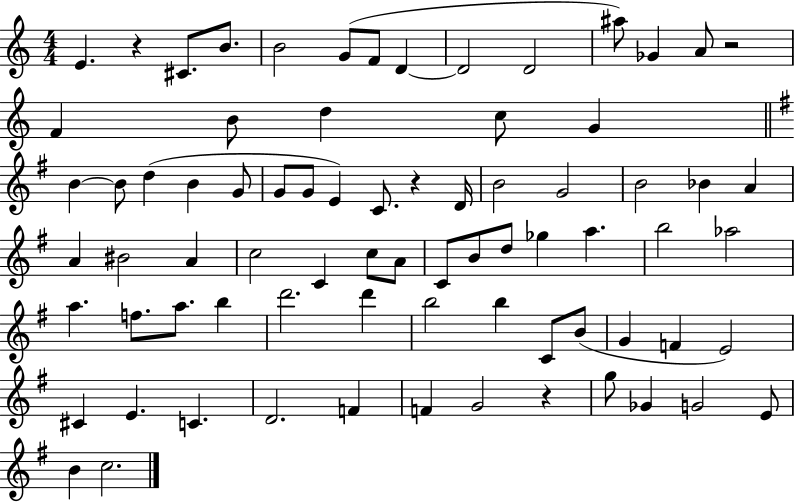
{
  \clef treble
  \numericTimeSignature
  \time 4/4
  \key c \major
  e'4. r4 cis'8. b'8. | b'2 g'8( f'8 d'4~ | d'2 d'2 | ais''8) ges'4 a'8 r2 | \break f'4 b'8 d''4 c''8 g'4 | \bar "||" \break \key e \minor b'4~ b'8 d''4( b'4 g'8 | g'8 g'8 e'4) c'8. r4 d'16 | b'2 g'2 | b'2 bes'4 a'4 | \break a'4 bis'2 a'4 | c''2 c'4 c''8 a'8 | c'8 b'8 d''8 ges''4 a''4. | b''2 aes''2 | \break a''4. f''8. a''8. b''4 | d'''2. d'''4 | b''2 b''4 c'8 b'8( | g'4 f'4 e'2) | \break cis'4 e'4. c'4. | d'2. f'4 | f'4 g'2 r4 | g''8 ges'4 g'2 e'8 | \break b'4 c''2. | \bar "|."
}